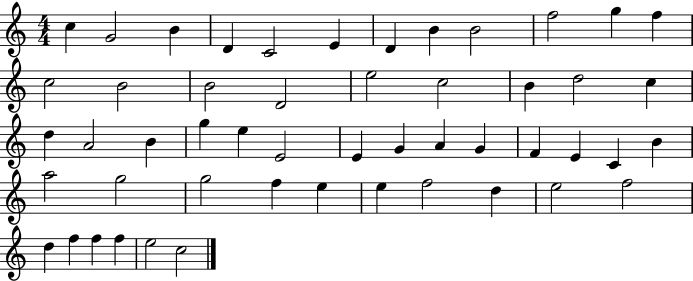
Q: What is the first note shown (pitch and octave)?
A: C5